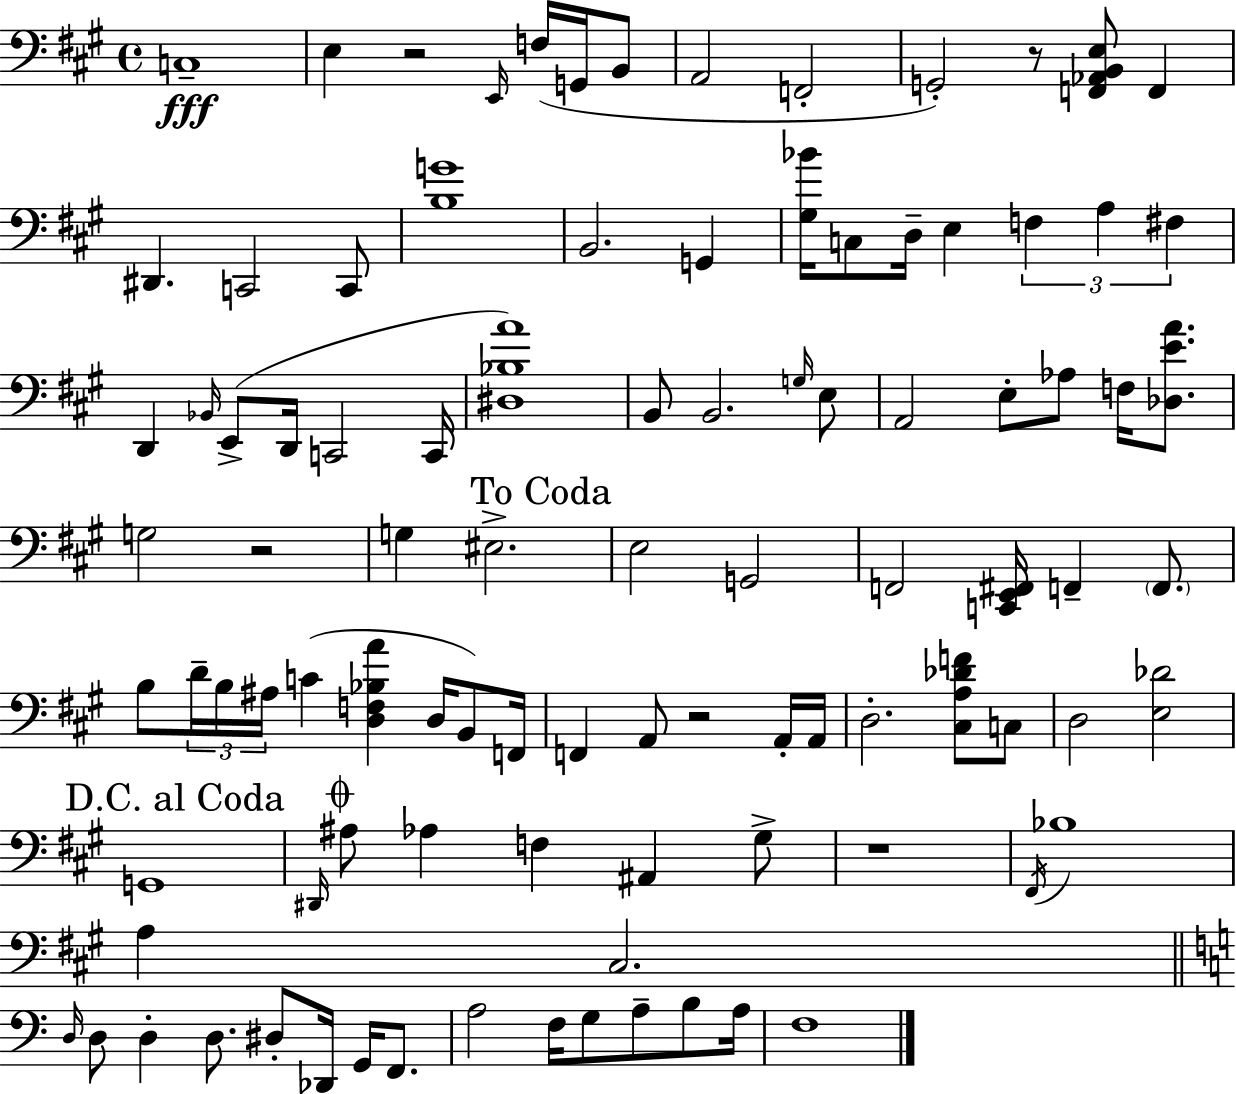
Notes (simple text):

C3/w E3/q R/h {E2/s} F3/s G2/s B2/e A2/h F2/h G2/h R/e [F2,Ab2,B2,E3]/e F2/q D#2/q. C2/h C2/e [B3,G4]/w B2/h. G2/q [G#3,Bb4]/s C3/e D3/s E3/q 3(F3/q A3/q F#3/q) D2/q {Bb2/s} E2/e D2/s C2/h C2/s [D#3,Bb3,A4]/w B2/e B2/h. {G3/s} E3/e A2/h E3/e Ab3/e F3/s [Db3,E4,A4]/e. G3/h R/h G3/q E#3/h. E3/h G2/h F2/h [C2,E2,F#2]/s F2/q F2/e. B3/e 3(D4/s B3/s A#3/s) C4/q [D3,F3,Bb3,A4]/q D3/s B2/e F2/s F2/q A2/e R/h A2/s A2/s D3/h. [C#3,A3,Db4,F4]/e C3/e D3/h [E3,Db4]/h G2/w {D#2/s} A#3/e Ab3/q F3/q A#2/q G#3/e R/w {F#2/s} Bb3/w A3/q C#3/h. {D3/s} D3/e D3/q D3/e. D#3/e Db2/s G2/s F2/e. A3/h F3/s G3/e A3/e B3/e A3/s F3/w